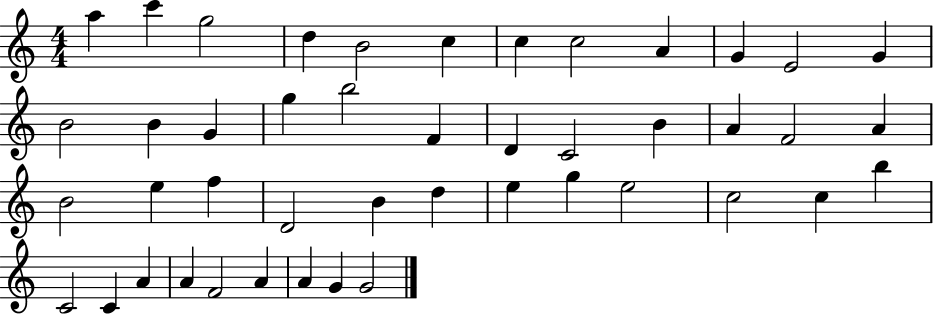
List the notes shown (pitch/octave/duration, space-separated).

A5/q C6/q G5/h D5/q B4/h C5/q C5/q C5/h A4/q G4/q E4/h G4/q B4/h B4/q G4/q G5/q B5/h F4/q D4/q C4/h B4/q A4/q F4/h A4/q B4/h E5/q F5/q D4/h B4/q D5/q E5/q G5/q E5/h C5/h C5/q B5/q C4/h C4/q A4/q A4/q F4/h A4/q A4/q G4/q G4/h